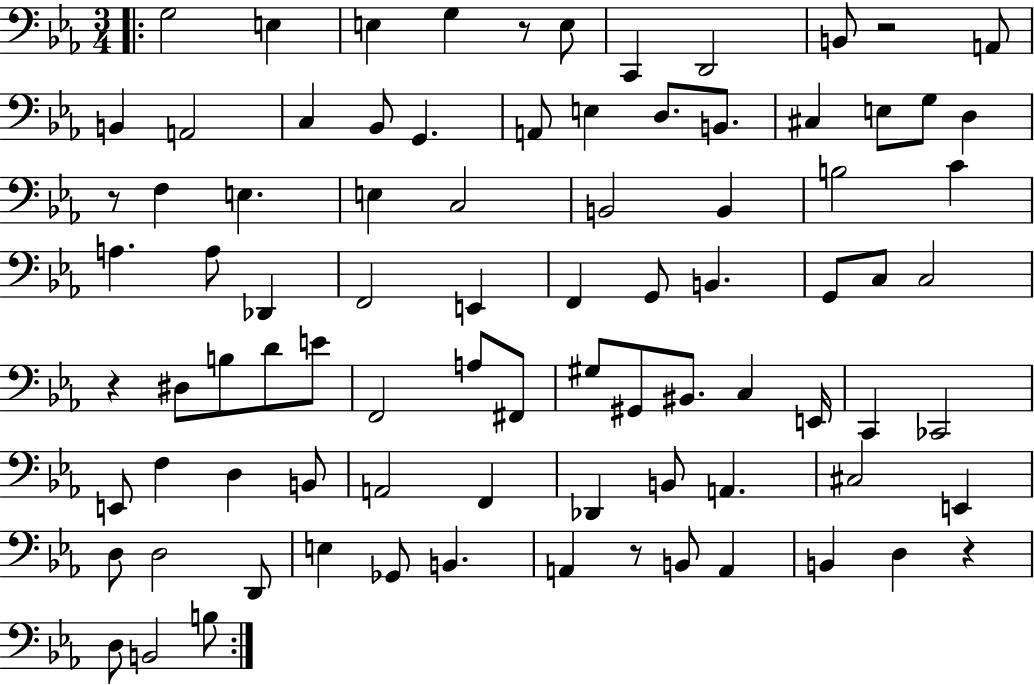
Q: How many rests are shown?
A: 6